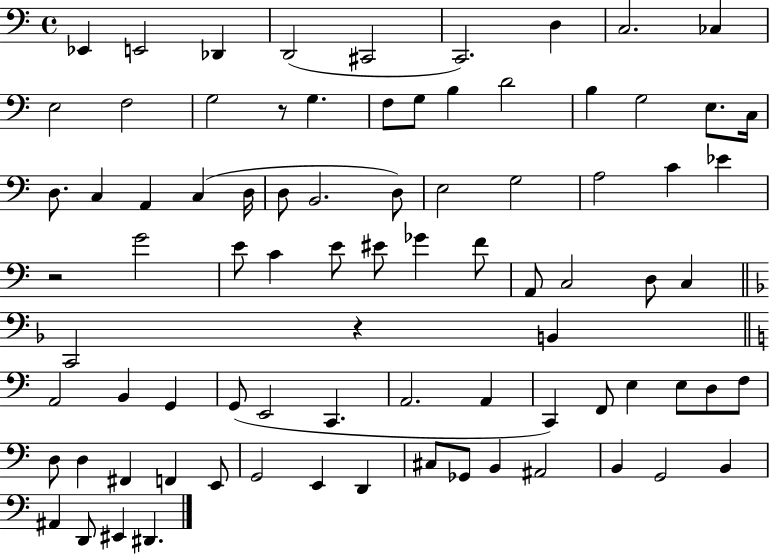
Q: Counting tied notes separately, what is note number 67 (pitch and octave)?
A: G2